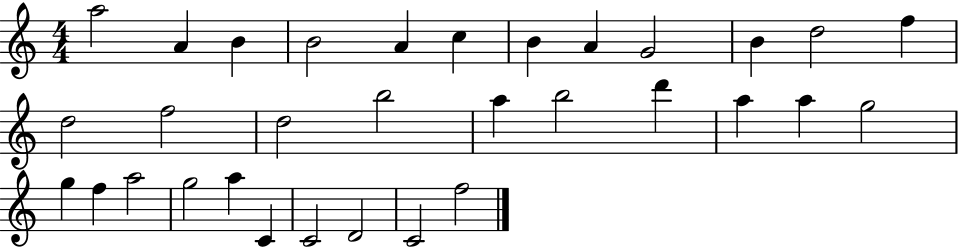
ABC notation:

X:1
T:
M:4/4
L:1/8
K:C
a4 A2 B2 | B4 A2 c2 | B2 A2 G4 | B2 d4 f2 |
d4 f4 | d4 b4 | a2 b4 d'2 | a2 a2 g4 |
g2 f2 a4 | g4 a2 C2 | C4 D4 | C4 f4 |]